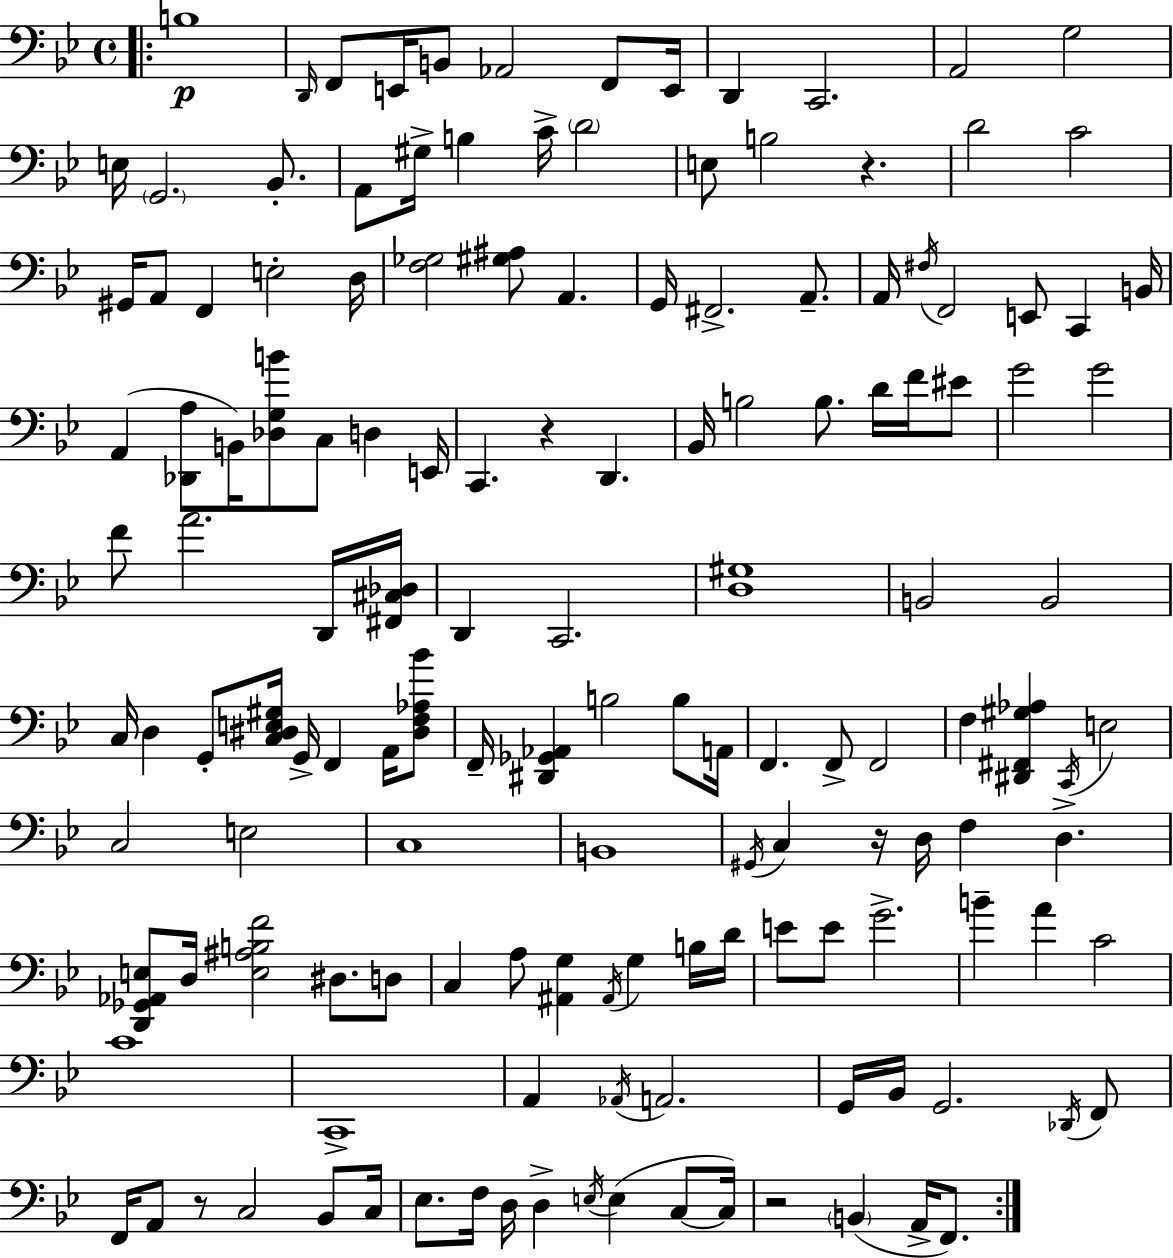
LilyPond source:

{
  \clef bass
  \time 4/4
  \defaultTimeSignature
  \key bes \major
  \repeat volta 2 { \bar ".|:" b1\p | \grace { d,16 } f,8 e,16 b,8 aes,2 f,8 e,16 | d,4 c,2. | a,2 g2 | \break e16 \parenthesize g,2. bes,8.-. | a,8 gis16-> b4 c'16-> \parenthesize d'2 | e8 b2 r4. | d'2 c'2 | \break gis,16 a,8 f,4 e2-. d16 | <f ges>2 <gis ais>8 a,4. | g,16 fis,2.-> a,8.-- | a,16 \acciaccatura { fis16 } f,2 e,8 c,4 b,16 | \break a,4( <des, a>8 b,16) <des g b'>8 c8 d4 e,16 | c,4. r4 d,4. | bes,16 b2 b8. d'16 f'16 eis'8 | g'2 g'2 | \break f'8 a'2. d,16 <fis, cis des>16 | d,4 c,2. | <d gis>1 | b,2 b,2 | \break c16 d4 g,8-. <c dis e gis>16 g,16-> f,4 a,16 <dis f aes bes'>8 | f,16-- <dis, ges, aes,>4 b2 b8 a,16 | f,4. f,8-> f,2 | f4 <dis, fis, gis aes>4 \acciaccatura { c,16 } e2 | \break c2 e2 | c1 | b,1 | \acciaccatura { gis,16 } c4 r16 d16 f4 d4.-> | \break <d, ges, aes, e>8 d16 <e ais b f'>2 dis8. d8 | c4 a8 <ais, g>4 \acciaccatura { ais,16 } g4 b16 d'16 | e'8 e'8 g'2.-> | b'4-- a'4 c'2 | \break c'1 | c,1-> | a,4 \acciaccatura { aes,16 } a,2. | g,16 bes,16 g,2. \acciaccatura { des,16 } f,8 | \break f,16 a,8 r8 c2 bes,8 c16 | ees8. f16 d16 d4-> \acciaccatura { e16 } e4( c8~ c16) | r2 \parenthesize b,4( a,16-> f,8.) | }
}